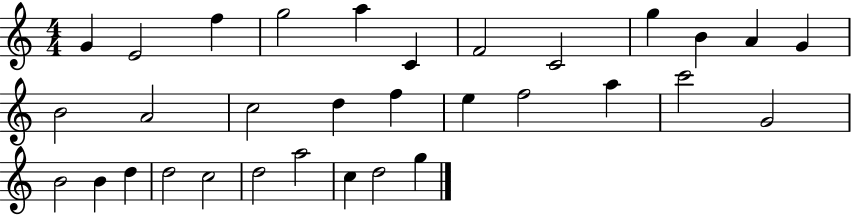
X:1
T:
M:4/4
L:1/8
K:C
G2 E4 f2 | g4 a2 C2 | F4 C4 | g2 B2 A2 G2 |
B4 A4 | c4 d2 f2 | e2 f4 a2 | c'4 G4 |
B4 B2 d2 | d4 c4 | d4 a4 | c2 d4 g2 |]